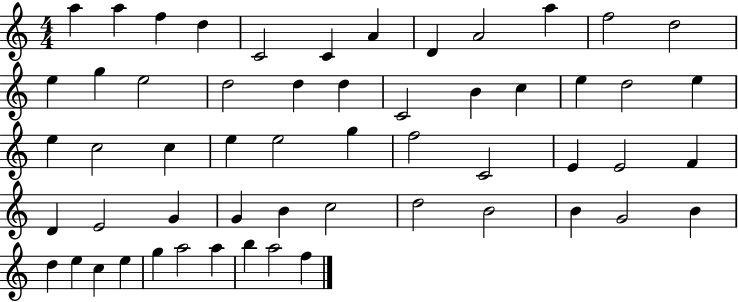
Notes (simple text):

A5/q A5/q F5/q D5/q C4/h C4/q A4/q D4/q A4/h A5/q F5/h D5/h E5/q G5/q E5/h D5/h D5/q D5/q C4/h B4/q C5/q E5/q D5/h E5/q E5/q C5/h C5/q E5/q E5/h G5/q F5/h C4/h E4/q E4/h F4/q D4/q E4/h G4/q G4/q B4/q C5/h D5/h B4/h B4/q G4/h B4/q D5/q E5/q C5/q E5/q G5/q A5/h A5/q B5/q A5/h F5/q